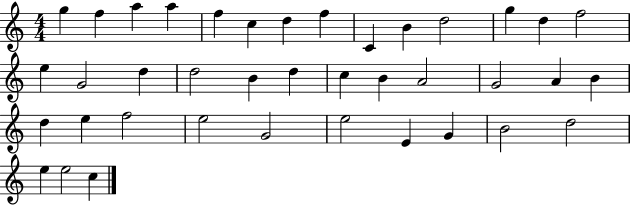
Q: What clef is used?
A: treble